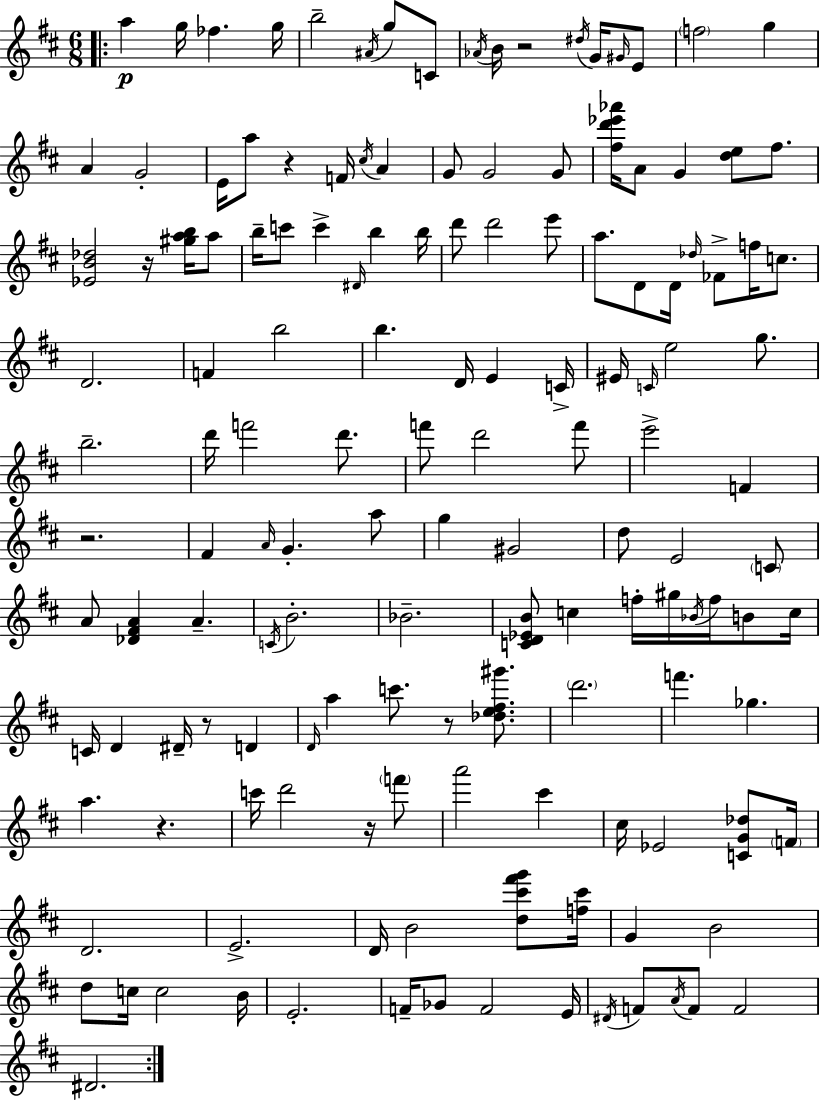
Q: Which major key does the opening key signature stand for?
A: D major